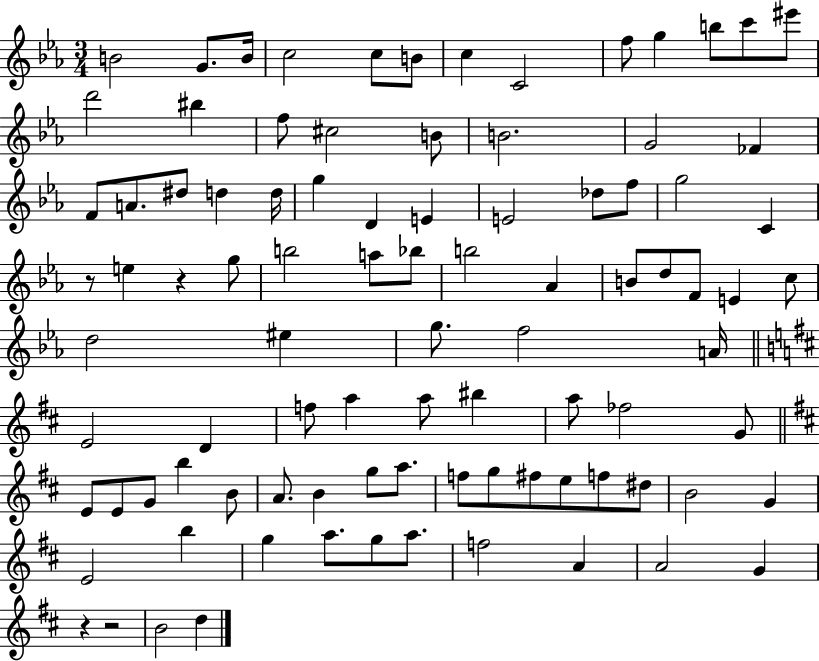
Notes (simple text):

B4/h G4/e. B4/s C5/h C5/e B4/e C5/q C4/h F5/e G5/q B5/e C6/e E#6/e D6/h B#5/q F5/e C#5/h B4/e B4/h. G4/h Fb4/q F4/e A4/e. D#5/e D5/q D5/s G5/q D4/q E4/q E4/h Db5/e F5/e G5/h C4/q R/e E5/q R/q G5/e B5/h A5/e Bb5/e B5/h Ab4/q B4/e D5/e F4/e E4/q C5/e D5/h E#5/q G5/e. F5/h A4/s E4/h D4/q F5/e A5/q A5/e B#5/q A5/e Fb5/h G4/e E4/e E4/e G4/e B5/q B4/e A4/e. B4/q G5/e A5/e. F5/e G5/e F#5/e E5/e F5/e D#5/e B4/h G4/q E4/h B5/q G5/q A5/e. G5/e A5/e. F5/h A4/q A4/h G4/q R/q R/h B4/h D5/q